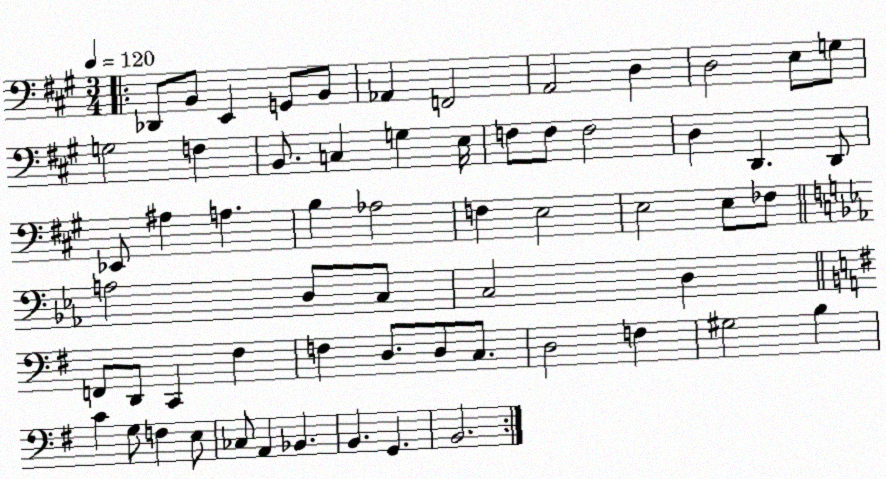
X:1
T:
M:3/4
L:1/8
Q:1/4=120
K:A clef=bass
|: _D,, B,, E,,2 =G,, B,, | _A,,2 =F,,4 | A,,4 D,2 | D,4 E, =G, |
=G,4 =F,2 | B,,3/2 =C,2 =G,2 E,/2 | =F, =F, =F,4 | D,2 D,,3 D,, |
_E,, ^A,2 =A,3 | B,2 _A,4 | =F,2 E,4 | E,4 E, _F, ||
K:Eb clef=bass
=A,4 D, C, | C,4 D,2 ||
K:Em clef=bass
=F,, D,, C,,2 ^F,2 | =F,2 D,3/2 D, C,3/2 | D,4 =F,2 | ^G,4 B,2 |
C2 G, =F,2 E, | _C, A,,2 _B,,3 | B,,3 G,,3 | B,,6 :|